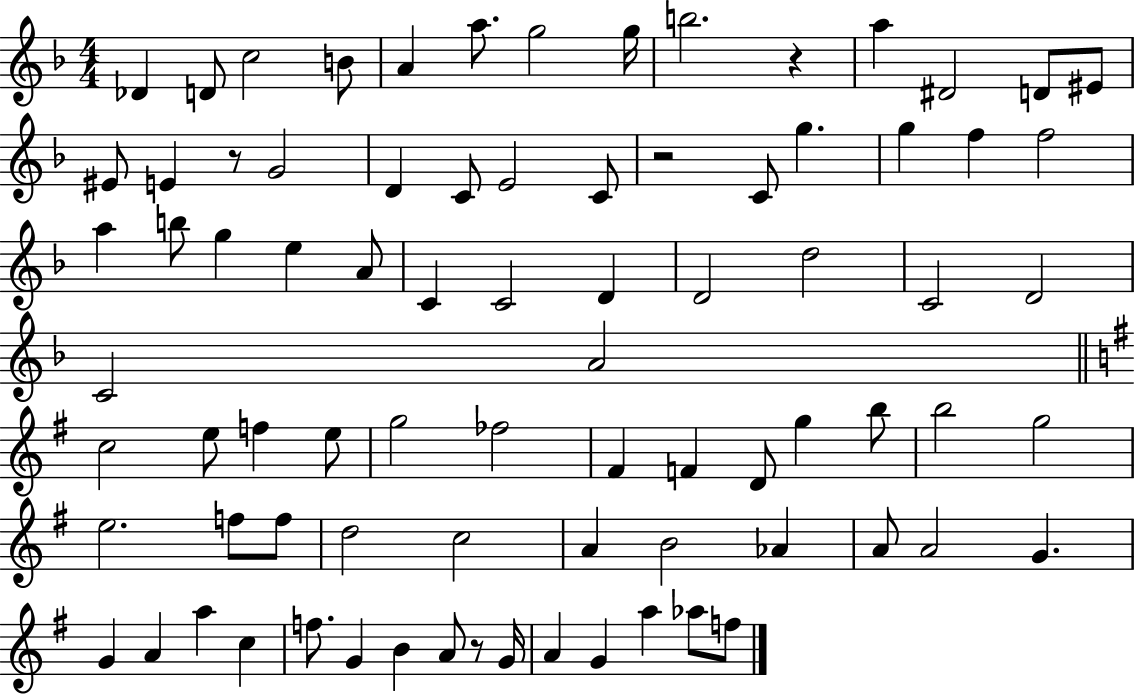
X:1
T:
M:4/4
L:1/8
K:F
_D2 =D c4 =B | A2 a3/2 g4 g/2 | =b6 z2 | a2 ^D4 =D ^E |
^E =E2 z G4 | D2 C E4 C | z4 C g3 | g2 f2 f4 |
a2 =b g2 e2 A | C2 C4 D2 | D4 d4 | C4 D4 |
C4 A4 ||
K:G
c4 e =f2 e | g4 _f4 | F2 =F2 D g2 b | b4 g4 |
e6 =f =f | d4 c4 | A2 B4 _A2 | A A4 G3 |
G2 A2 a2 c2 | =f3/2 G2 B2 A z G/2 | A2 G2 a2 _a =f |]